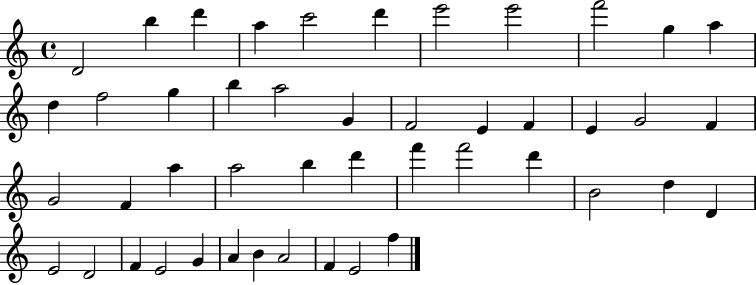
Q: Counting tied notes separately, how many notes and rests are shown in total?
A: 46